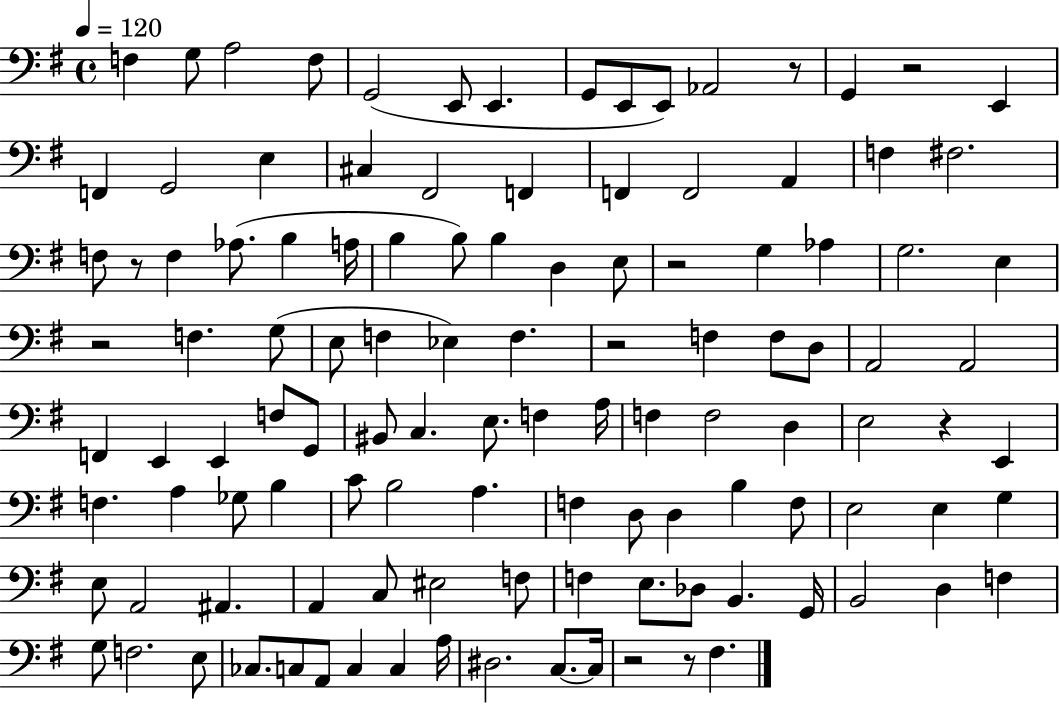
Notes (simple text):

F3/q G3/e A3/h F3/e G2/h E2/e E2/q. G2/e E2/e E2/e Ab2/h R/e G2/q R/h E2/q F2/q G2/h E3/q C#3/q F#2/h F2/q F2/q F2/h A2/q F3/q F#3/h. F3/e R/e F3/q Ab3/e. B3/q A3/s B3/q B3/e B3/q D3/q E3/e R/h G3/q Ab3/q G3/h. E3/q R/h F3/q. G3/e E3/e F3/q Eb3/q F3/q. R/h F3/q F3/e D3/e A2/h A2/h F2/q E2/q E2/q F3/e G2/e B#2/e C3/q. E3/e. F3/q A3/s F3/q F3/h D3/q E3/h R/q E2/q F3/q. A3/q Gb3/e B3/q C4/e B3/h A3/q. F3/q D3/e D3/q B3/q F3/e E3/h E3/q G3/q E3/e A2/h A#2/q. A2/q C3/e E#3/h F3/e F3/q E3/e. Db3/e B2/q. G2/s B2/h D3/q F3/q G3/e F3/h. E3/e Cb3/e. C3/e A2/e C3/q C3/q A3/s D#3/h. C3/e. C3/s R/h R/e F#3/q.